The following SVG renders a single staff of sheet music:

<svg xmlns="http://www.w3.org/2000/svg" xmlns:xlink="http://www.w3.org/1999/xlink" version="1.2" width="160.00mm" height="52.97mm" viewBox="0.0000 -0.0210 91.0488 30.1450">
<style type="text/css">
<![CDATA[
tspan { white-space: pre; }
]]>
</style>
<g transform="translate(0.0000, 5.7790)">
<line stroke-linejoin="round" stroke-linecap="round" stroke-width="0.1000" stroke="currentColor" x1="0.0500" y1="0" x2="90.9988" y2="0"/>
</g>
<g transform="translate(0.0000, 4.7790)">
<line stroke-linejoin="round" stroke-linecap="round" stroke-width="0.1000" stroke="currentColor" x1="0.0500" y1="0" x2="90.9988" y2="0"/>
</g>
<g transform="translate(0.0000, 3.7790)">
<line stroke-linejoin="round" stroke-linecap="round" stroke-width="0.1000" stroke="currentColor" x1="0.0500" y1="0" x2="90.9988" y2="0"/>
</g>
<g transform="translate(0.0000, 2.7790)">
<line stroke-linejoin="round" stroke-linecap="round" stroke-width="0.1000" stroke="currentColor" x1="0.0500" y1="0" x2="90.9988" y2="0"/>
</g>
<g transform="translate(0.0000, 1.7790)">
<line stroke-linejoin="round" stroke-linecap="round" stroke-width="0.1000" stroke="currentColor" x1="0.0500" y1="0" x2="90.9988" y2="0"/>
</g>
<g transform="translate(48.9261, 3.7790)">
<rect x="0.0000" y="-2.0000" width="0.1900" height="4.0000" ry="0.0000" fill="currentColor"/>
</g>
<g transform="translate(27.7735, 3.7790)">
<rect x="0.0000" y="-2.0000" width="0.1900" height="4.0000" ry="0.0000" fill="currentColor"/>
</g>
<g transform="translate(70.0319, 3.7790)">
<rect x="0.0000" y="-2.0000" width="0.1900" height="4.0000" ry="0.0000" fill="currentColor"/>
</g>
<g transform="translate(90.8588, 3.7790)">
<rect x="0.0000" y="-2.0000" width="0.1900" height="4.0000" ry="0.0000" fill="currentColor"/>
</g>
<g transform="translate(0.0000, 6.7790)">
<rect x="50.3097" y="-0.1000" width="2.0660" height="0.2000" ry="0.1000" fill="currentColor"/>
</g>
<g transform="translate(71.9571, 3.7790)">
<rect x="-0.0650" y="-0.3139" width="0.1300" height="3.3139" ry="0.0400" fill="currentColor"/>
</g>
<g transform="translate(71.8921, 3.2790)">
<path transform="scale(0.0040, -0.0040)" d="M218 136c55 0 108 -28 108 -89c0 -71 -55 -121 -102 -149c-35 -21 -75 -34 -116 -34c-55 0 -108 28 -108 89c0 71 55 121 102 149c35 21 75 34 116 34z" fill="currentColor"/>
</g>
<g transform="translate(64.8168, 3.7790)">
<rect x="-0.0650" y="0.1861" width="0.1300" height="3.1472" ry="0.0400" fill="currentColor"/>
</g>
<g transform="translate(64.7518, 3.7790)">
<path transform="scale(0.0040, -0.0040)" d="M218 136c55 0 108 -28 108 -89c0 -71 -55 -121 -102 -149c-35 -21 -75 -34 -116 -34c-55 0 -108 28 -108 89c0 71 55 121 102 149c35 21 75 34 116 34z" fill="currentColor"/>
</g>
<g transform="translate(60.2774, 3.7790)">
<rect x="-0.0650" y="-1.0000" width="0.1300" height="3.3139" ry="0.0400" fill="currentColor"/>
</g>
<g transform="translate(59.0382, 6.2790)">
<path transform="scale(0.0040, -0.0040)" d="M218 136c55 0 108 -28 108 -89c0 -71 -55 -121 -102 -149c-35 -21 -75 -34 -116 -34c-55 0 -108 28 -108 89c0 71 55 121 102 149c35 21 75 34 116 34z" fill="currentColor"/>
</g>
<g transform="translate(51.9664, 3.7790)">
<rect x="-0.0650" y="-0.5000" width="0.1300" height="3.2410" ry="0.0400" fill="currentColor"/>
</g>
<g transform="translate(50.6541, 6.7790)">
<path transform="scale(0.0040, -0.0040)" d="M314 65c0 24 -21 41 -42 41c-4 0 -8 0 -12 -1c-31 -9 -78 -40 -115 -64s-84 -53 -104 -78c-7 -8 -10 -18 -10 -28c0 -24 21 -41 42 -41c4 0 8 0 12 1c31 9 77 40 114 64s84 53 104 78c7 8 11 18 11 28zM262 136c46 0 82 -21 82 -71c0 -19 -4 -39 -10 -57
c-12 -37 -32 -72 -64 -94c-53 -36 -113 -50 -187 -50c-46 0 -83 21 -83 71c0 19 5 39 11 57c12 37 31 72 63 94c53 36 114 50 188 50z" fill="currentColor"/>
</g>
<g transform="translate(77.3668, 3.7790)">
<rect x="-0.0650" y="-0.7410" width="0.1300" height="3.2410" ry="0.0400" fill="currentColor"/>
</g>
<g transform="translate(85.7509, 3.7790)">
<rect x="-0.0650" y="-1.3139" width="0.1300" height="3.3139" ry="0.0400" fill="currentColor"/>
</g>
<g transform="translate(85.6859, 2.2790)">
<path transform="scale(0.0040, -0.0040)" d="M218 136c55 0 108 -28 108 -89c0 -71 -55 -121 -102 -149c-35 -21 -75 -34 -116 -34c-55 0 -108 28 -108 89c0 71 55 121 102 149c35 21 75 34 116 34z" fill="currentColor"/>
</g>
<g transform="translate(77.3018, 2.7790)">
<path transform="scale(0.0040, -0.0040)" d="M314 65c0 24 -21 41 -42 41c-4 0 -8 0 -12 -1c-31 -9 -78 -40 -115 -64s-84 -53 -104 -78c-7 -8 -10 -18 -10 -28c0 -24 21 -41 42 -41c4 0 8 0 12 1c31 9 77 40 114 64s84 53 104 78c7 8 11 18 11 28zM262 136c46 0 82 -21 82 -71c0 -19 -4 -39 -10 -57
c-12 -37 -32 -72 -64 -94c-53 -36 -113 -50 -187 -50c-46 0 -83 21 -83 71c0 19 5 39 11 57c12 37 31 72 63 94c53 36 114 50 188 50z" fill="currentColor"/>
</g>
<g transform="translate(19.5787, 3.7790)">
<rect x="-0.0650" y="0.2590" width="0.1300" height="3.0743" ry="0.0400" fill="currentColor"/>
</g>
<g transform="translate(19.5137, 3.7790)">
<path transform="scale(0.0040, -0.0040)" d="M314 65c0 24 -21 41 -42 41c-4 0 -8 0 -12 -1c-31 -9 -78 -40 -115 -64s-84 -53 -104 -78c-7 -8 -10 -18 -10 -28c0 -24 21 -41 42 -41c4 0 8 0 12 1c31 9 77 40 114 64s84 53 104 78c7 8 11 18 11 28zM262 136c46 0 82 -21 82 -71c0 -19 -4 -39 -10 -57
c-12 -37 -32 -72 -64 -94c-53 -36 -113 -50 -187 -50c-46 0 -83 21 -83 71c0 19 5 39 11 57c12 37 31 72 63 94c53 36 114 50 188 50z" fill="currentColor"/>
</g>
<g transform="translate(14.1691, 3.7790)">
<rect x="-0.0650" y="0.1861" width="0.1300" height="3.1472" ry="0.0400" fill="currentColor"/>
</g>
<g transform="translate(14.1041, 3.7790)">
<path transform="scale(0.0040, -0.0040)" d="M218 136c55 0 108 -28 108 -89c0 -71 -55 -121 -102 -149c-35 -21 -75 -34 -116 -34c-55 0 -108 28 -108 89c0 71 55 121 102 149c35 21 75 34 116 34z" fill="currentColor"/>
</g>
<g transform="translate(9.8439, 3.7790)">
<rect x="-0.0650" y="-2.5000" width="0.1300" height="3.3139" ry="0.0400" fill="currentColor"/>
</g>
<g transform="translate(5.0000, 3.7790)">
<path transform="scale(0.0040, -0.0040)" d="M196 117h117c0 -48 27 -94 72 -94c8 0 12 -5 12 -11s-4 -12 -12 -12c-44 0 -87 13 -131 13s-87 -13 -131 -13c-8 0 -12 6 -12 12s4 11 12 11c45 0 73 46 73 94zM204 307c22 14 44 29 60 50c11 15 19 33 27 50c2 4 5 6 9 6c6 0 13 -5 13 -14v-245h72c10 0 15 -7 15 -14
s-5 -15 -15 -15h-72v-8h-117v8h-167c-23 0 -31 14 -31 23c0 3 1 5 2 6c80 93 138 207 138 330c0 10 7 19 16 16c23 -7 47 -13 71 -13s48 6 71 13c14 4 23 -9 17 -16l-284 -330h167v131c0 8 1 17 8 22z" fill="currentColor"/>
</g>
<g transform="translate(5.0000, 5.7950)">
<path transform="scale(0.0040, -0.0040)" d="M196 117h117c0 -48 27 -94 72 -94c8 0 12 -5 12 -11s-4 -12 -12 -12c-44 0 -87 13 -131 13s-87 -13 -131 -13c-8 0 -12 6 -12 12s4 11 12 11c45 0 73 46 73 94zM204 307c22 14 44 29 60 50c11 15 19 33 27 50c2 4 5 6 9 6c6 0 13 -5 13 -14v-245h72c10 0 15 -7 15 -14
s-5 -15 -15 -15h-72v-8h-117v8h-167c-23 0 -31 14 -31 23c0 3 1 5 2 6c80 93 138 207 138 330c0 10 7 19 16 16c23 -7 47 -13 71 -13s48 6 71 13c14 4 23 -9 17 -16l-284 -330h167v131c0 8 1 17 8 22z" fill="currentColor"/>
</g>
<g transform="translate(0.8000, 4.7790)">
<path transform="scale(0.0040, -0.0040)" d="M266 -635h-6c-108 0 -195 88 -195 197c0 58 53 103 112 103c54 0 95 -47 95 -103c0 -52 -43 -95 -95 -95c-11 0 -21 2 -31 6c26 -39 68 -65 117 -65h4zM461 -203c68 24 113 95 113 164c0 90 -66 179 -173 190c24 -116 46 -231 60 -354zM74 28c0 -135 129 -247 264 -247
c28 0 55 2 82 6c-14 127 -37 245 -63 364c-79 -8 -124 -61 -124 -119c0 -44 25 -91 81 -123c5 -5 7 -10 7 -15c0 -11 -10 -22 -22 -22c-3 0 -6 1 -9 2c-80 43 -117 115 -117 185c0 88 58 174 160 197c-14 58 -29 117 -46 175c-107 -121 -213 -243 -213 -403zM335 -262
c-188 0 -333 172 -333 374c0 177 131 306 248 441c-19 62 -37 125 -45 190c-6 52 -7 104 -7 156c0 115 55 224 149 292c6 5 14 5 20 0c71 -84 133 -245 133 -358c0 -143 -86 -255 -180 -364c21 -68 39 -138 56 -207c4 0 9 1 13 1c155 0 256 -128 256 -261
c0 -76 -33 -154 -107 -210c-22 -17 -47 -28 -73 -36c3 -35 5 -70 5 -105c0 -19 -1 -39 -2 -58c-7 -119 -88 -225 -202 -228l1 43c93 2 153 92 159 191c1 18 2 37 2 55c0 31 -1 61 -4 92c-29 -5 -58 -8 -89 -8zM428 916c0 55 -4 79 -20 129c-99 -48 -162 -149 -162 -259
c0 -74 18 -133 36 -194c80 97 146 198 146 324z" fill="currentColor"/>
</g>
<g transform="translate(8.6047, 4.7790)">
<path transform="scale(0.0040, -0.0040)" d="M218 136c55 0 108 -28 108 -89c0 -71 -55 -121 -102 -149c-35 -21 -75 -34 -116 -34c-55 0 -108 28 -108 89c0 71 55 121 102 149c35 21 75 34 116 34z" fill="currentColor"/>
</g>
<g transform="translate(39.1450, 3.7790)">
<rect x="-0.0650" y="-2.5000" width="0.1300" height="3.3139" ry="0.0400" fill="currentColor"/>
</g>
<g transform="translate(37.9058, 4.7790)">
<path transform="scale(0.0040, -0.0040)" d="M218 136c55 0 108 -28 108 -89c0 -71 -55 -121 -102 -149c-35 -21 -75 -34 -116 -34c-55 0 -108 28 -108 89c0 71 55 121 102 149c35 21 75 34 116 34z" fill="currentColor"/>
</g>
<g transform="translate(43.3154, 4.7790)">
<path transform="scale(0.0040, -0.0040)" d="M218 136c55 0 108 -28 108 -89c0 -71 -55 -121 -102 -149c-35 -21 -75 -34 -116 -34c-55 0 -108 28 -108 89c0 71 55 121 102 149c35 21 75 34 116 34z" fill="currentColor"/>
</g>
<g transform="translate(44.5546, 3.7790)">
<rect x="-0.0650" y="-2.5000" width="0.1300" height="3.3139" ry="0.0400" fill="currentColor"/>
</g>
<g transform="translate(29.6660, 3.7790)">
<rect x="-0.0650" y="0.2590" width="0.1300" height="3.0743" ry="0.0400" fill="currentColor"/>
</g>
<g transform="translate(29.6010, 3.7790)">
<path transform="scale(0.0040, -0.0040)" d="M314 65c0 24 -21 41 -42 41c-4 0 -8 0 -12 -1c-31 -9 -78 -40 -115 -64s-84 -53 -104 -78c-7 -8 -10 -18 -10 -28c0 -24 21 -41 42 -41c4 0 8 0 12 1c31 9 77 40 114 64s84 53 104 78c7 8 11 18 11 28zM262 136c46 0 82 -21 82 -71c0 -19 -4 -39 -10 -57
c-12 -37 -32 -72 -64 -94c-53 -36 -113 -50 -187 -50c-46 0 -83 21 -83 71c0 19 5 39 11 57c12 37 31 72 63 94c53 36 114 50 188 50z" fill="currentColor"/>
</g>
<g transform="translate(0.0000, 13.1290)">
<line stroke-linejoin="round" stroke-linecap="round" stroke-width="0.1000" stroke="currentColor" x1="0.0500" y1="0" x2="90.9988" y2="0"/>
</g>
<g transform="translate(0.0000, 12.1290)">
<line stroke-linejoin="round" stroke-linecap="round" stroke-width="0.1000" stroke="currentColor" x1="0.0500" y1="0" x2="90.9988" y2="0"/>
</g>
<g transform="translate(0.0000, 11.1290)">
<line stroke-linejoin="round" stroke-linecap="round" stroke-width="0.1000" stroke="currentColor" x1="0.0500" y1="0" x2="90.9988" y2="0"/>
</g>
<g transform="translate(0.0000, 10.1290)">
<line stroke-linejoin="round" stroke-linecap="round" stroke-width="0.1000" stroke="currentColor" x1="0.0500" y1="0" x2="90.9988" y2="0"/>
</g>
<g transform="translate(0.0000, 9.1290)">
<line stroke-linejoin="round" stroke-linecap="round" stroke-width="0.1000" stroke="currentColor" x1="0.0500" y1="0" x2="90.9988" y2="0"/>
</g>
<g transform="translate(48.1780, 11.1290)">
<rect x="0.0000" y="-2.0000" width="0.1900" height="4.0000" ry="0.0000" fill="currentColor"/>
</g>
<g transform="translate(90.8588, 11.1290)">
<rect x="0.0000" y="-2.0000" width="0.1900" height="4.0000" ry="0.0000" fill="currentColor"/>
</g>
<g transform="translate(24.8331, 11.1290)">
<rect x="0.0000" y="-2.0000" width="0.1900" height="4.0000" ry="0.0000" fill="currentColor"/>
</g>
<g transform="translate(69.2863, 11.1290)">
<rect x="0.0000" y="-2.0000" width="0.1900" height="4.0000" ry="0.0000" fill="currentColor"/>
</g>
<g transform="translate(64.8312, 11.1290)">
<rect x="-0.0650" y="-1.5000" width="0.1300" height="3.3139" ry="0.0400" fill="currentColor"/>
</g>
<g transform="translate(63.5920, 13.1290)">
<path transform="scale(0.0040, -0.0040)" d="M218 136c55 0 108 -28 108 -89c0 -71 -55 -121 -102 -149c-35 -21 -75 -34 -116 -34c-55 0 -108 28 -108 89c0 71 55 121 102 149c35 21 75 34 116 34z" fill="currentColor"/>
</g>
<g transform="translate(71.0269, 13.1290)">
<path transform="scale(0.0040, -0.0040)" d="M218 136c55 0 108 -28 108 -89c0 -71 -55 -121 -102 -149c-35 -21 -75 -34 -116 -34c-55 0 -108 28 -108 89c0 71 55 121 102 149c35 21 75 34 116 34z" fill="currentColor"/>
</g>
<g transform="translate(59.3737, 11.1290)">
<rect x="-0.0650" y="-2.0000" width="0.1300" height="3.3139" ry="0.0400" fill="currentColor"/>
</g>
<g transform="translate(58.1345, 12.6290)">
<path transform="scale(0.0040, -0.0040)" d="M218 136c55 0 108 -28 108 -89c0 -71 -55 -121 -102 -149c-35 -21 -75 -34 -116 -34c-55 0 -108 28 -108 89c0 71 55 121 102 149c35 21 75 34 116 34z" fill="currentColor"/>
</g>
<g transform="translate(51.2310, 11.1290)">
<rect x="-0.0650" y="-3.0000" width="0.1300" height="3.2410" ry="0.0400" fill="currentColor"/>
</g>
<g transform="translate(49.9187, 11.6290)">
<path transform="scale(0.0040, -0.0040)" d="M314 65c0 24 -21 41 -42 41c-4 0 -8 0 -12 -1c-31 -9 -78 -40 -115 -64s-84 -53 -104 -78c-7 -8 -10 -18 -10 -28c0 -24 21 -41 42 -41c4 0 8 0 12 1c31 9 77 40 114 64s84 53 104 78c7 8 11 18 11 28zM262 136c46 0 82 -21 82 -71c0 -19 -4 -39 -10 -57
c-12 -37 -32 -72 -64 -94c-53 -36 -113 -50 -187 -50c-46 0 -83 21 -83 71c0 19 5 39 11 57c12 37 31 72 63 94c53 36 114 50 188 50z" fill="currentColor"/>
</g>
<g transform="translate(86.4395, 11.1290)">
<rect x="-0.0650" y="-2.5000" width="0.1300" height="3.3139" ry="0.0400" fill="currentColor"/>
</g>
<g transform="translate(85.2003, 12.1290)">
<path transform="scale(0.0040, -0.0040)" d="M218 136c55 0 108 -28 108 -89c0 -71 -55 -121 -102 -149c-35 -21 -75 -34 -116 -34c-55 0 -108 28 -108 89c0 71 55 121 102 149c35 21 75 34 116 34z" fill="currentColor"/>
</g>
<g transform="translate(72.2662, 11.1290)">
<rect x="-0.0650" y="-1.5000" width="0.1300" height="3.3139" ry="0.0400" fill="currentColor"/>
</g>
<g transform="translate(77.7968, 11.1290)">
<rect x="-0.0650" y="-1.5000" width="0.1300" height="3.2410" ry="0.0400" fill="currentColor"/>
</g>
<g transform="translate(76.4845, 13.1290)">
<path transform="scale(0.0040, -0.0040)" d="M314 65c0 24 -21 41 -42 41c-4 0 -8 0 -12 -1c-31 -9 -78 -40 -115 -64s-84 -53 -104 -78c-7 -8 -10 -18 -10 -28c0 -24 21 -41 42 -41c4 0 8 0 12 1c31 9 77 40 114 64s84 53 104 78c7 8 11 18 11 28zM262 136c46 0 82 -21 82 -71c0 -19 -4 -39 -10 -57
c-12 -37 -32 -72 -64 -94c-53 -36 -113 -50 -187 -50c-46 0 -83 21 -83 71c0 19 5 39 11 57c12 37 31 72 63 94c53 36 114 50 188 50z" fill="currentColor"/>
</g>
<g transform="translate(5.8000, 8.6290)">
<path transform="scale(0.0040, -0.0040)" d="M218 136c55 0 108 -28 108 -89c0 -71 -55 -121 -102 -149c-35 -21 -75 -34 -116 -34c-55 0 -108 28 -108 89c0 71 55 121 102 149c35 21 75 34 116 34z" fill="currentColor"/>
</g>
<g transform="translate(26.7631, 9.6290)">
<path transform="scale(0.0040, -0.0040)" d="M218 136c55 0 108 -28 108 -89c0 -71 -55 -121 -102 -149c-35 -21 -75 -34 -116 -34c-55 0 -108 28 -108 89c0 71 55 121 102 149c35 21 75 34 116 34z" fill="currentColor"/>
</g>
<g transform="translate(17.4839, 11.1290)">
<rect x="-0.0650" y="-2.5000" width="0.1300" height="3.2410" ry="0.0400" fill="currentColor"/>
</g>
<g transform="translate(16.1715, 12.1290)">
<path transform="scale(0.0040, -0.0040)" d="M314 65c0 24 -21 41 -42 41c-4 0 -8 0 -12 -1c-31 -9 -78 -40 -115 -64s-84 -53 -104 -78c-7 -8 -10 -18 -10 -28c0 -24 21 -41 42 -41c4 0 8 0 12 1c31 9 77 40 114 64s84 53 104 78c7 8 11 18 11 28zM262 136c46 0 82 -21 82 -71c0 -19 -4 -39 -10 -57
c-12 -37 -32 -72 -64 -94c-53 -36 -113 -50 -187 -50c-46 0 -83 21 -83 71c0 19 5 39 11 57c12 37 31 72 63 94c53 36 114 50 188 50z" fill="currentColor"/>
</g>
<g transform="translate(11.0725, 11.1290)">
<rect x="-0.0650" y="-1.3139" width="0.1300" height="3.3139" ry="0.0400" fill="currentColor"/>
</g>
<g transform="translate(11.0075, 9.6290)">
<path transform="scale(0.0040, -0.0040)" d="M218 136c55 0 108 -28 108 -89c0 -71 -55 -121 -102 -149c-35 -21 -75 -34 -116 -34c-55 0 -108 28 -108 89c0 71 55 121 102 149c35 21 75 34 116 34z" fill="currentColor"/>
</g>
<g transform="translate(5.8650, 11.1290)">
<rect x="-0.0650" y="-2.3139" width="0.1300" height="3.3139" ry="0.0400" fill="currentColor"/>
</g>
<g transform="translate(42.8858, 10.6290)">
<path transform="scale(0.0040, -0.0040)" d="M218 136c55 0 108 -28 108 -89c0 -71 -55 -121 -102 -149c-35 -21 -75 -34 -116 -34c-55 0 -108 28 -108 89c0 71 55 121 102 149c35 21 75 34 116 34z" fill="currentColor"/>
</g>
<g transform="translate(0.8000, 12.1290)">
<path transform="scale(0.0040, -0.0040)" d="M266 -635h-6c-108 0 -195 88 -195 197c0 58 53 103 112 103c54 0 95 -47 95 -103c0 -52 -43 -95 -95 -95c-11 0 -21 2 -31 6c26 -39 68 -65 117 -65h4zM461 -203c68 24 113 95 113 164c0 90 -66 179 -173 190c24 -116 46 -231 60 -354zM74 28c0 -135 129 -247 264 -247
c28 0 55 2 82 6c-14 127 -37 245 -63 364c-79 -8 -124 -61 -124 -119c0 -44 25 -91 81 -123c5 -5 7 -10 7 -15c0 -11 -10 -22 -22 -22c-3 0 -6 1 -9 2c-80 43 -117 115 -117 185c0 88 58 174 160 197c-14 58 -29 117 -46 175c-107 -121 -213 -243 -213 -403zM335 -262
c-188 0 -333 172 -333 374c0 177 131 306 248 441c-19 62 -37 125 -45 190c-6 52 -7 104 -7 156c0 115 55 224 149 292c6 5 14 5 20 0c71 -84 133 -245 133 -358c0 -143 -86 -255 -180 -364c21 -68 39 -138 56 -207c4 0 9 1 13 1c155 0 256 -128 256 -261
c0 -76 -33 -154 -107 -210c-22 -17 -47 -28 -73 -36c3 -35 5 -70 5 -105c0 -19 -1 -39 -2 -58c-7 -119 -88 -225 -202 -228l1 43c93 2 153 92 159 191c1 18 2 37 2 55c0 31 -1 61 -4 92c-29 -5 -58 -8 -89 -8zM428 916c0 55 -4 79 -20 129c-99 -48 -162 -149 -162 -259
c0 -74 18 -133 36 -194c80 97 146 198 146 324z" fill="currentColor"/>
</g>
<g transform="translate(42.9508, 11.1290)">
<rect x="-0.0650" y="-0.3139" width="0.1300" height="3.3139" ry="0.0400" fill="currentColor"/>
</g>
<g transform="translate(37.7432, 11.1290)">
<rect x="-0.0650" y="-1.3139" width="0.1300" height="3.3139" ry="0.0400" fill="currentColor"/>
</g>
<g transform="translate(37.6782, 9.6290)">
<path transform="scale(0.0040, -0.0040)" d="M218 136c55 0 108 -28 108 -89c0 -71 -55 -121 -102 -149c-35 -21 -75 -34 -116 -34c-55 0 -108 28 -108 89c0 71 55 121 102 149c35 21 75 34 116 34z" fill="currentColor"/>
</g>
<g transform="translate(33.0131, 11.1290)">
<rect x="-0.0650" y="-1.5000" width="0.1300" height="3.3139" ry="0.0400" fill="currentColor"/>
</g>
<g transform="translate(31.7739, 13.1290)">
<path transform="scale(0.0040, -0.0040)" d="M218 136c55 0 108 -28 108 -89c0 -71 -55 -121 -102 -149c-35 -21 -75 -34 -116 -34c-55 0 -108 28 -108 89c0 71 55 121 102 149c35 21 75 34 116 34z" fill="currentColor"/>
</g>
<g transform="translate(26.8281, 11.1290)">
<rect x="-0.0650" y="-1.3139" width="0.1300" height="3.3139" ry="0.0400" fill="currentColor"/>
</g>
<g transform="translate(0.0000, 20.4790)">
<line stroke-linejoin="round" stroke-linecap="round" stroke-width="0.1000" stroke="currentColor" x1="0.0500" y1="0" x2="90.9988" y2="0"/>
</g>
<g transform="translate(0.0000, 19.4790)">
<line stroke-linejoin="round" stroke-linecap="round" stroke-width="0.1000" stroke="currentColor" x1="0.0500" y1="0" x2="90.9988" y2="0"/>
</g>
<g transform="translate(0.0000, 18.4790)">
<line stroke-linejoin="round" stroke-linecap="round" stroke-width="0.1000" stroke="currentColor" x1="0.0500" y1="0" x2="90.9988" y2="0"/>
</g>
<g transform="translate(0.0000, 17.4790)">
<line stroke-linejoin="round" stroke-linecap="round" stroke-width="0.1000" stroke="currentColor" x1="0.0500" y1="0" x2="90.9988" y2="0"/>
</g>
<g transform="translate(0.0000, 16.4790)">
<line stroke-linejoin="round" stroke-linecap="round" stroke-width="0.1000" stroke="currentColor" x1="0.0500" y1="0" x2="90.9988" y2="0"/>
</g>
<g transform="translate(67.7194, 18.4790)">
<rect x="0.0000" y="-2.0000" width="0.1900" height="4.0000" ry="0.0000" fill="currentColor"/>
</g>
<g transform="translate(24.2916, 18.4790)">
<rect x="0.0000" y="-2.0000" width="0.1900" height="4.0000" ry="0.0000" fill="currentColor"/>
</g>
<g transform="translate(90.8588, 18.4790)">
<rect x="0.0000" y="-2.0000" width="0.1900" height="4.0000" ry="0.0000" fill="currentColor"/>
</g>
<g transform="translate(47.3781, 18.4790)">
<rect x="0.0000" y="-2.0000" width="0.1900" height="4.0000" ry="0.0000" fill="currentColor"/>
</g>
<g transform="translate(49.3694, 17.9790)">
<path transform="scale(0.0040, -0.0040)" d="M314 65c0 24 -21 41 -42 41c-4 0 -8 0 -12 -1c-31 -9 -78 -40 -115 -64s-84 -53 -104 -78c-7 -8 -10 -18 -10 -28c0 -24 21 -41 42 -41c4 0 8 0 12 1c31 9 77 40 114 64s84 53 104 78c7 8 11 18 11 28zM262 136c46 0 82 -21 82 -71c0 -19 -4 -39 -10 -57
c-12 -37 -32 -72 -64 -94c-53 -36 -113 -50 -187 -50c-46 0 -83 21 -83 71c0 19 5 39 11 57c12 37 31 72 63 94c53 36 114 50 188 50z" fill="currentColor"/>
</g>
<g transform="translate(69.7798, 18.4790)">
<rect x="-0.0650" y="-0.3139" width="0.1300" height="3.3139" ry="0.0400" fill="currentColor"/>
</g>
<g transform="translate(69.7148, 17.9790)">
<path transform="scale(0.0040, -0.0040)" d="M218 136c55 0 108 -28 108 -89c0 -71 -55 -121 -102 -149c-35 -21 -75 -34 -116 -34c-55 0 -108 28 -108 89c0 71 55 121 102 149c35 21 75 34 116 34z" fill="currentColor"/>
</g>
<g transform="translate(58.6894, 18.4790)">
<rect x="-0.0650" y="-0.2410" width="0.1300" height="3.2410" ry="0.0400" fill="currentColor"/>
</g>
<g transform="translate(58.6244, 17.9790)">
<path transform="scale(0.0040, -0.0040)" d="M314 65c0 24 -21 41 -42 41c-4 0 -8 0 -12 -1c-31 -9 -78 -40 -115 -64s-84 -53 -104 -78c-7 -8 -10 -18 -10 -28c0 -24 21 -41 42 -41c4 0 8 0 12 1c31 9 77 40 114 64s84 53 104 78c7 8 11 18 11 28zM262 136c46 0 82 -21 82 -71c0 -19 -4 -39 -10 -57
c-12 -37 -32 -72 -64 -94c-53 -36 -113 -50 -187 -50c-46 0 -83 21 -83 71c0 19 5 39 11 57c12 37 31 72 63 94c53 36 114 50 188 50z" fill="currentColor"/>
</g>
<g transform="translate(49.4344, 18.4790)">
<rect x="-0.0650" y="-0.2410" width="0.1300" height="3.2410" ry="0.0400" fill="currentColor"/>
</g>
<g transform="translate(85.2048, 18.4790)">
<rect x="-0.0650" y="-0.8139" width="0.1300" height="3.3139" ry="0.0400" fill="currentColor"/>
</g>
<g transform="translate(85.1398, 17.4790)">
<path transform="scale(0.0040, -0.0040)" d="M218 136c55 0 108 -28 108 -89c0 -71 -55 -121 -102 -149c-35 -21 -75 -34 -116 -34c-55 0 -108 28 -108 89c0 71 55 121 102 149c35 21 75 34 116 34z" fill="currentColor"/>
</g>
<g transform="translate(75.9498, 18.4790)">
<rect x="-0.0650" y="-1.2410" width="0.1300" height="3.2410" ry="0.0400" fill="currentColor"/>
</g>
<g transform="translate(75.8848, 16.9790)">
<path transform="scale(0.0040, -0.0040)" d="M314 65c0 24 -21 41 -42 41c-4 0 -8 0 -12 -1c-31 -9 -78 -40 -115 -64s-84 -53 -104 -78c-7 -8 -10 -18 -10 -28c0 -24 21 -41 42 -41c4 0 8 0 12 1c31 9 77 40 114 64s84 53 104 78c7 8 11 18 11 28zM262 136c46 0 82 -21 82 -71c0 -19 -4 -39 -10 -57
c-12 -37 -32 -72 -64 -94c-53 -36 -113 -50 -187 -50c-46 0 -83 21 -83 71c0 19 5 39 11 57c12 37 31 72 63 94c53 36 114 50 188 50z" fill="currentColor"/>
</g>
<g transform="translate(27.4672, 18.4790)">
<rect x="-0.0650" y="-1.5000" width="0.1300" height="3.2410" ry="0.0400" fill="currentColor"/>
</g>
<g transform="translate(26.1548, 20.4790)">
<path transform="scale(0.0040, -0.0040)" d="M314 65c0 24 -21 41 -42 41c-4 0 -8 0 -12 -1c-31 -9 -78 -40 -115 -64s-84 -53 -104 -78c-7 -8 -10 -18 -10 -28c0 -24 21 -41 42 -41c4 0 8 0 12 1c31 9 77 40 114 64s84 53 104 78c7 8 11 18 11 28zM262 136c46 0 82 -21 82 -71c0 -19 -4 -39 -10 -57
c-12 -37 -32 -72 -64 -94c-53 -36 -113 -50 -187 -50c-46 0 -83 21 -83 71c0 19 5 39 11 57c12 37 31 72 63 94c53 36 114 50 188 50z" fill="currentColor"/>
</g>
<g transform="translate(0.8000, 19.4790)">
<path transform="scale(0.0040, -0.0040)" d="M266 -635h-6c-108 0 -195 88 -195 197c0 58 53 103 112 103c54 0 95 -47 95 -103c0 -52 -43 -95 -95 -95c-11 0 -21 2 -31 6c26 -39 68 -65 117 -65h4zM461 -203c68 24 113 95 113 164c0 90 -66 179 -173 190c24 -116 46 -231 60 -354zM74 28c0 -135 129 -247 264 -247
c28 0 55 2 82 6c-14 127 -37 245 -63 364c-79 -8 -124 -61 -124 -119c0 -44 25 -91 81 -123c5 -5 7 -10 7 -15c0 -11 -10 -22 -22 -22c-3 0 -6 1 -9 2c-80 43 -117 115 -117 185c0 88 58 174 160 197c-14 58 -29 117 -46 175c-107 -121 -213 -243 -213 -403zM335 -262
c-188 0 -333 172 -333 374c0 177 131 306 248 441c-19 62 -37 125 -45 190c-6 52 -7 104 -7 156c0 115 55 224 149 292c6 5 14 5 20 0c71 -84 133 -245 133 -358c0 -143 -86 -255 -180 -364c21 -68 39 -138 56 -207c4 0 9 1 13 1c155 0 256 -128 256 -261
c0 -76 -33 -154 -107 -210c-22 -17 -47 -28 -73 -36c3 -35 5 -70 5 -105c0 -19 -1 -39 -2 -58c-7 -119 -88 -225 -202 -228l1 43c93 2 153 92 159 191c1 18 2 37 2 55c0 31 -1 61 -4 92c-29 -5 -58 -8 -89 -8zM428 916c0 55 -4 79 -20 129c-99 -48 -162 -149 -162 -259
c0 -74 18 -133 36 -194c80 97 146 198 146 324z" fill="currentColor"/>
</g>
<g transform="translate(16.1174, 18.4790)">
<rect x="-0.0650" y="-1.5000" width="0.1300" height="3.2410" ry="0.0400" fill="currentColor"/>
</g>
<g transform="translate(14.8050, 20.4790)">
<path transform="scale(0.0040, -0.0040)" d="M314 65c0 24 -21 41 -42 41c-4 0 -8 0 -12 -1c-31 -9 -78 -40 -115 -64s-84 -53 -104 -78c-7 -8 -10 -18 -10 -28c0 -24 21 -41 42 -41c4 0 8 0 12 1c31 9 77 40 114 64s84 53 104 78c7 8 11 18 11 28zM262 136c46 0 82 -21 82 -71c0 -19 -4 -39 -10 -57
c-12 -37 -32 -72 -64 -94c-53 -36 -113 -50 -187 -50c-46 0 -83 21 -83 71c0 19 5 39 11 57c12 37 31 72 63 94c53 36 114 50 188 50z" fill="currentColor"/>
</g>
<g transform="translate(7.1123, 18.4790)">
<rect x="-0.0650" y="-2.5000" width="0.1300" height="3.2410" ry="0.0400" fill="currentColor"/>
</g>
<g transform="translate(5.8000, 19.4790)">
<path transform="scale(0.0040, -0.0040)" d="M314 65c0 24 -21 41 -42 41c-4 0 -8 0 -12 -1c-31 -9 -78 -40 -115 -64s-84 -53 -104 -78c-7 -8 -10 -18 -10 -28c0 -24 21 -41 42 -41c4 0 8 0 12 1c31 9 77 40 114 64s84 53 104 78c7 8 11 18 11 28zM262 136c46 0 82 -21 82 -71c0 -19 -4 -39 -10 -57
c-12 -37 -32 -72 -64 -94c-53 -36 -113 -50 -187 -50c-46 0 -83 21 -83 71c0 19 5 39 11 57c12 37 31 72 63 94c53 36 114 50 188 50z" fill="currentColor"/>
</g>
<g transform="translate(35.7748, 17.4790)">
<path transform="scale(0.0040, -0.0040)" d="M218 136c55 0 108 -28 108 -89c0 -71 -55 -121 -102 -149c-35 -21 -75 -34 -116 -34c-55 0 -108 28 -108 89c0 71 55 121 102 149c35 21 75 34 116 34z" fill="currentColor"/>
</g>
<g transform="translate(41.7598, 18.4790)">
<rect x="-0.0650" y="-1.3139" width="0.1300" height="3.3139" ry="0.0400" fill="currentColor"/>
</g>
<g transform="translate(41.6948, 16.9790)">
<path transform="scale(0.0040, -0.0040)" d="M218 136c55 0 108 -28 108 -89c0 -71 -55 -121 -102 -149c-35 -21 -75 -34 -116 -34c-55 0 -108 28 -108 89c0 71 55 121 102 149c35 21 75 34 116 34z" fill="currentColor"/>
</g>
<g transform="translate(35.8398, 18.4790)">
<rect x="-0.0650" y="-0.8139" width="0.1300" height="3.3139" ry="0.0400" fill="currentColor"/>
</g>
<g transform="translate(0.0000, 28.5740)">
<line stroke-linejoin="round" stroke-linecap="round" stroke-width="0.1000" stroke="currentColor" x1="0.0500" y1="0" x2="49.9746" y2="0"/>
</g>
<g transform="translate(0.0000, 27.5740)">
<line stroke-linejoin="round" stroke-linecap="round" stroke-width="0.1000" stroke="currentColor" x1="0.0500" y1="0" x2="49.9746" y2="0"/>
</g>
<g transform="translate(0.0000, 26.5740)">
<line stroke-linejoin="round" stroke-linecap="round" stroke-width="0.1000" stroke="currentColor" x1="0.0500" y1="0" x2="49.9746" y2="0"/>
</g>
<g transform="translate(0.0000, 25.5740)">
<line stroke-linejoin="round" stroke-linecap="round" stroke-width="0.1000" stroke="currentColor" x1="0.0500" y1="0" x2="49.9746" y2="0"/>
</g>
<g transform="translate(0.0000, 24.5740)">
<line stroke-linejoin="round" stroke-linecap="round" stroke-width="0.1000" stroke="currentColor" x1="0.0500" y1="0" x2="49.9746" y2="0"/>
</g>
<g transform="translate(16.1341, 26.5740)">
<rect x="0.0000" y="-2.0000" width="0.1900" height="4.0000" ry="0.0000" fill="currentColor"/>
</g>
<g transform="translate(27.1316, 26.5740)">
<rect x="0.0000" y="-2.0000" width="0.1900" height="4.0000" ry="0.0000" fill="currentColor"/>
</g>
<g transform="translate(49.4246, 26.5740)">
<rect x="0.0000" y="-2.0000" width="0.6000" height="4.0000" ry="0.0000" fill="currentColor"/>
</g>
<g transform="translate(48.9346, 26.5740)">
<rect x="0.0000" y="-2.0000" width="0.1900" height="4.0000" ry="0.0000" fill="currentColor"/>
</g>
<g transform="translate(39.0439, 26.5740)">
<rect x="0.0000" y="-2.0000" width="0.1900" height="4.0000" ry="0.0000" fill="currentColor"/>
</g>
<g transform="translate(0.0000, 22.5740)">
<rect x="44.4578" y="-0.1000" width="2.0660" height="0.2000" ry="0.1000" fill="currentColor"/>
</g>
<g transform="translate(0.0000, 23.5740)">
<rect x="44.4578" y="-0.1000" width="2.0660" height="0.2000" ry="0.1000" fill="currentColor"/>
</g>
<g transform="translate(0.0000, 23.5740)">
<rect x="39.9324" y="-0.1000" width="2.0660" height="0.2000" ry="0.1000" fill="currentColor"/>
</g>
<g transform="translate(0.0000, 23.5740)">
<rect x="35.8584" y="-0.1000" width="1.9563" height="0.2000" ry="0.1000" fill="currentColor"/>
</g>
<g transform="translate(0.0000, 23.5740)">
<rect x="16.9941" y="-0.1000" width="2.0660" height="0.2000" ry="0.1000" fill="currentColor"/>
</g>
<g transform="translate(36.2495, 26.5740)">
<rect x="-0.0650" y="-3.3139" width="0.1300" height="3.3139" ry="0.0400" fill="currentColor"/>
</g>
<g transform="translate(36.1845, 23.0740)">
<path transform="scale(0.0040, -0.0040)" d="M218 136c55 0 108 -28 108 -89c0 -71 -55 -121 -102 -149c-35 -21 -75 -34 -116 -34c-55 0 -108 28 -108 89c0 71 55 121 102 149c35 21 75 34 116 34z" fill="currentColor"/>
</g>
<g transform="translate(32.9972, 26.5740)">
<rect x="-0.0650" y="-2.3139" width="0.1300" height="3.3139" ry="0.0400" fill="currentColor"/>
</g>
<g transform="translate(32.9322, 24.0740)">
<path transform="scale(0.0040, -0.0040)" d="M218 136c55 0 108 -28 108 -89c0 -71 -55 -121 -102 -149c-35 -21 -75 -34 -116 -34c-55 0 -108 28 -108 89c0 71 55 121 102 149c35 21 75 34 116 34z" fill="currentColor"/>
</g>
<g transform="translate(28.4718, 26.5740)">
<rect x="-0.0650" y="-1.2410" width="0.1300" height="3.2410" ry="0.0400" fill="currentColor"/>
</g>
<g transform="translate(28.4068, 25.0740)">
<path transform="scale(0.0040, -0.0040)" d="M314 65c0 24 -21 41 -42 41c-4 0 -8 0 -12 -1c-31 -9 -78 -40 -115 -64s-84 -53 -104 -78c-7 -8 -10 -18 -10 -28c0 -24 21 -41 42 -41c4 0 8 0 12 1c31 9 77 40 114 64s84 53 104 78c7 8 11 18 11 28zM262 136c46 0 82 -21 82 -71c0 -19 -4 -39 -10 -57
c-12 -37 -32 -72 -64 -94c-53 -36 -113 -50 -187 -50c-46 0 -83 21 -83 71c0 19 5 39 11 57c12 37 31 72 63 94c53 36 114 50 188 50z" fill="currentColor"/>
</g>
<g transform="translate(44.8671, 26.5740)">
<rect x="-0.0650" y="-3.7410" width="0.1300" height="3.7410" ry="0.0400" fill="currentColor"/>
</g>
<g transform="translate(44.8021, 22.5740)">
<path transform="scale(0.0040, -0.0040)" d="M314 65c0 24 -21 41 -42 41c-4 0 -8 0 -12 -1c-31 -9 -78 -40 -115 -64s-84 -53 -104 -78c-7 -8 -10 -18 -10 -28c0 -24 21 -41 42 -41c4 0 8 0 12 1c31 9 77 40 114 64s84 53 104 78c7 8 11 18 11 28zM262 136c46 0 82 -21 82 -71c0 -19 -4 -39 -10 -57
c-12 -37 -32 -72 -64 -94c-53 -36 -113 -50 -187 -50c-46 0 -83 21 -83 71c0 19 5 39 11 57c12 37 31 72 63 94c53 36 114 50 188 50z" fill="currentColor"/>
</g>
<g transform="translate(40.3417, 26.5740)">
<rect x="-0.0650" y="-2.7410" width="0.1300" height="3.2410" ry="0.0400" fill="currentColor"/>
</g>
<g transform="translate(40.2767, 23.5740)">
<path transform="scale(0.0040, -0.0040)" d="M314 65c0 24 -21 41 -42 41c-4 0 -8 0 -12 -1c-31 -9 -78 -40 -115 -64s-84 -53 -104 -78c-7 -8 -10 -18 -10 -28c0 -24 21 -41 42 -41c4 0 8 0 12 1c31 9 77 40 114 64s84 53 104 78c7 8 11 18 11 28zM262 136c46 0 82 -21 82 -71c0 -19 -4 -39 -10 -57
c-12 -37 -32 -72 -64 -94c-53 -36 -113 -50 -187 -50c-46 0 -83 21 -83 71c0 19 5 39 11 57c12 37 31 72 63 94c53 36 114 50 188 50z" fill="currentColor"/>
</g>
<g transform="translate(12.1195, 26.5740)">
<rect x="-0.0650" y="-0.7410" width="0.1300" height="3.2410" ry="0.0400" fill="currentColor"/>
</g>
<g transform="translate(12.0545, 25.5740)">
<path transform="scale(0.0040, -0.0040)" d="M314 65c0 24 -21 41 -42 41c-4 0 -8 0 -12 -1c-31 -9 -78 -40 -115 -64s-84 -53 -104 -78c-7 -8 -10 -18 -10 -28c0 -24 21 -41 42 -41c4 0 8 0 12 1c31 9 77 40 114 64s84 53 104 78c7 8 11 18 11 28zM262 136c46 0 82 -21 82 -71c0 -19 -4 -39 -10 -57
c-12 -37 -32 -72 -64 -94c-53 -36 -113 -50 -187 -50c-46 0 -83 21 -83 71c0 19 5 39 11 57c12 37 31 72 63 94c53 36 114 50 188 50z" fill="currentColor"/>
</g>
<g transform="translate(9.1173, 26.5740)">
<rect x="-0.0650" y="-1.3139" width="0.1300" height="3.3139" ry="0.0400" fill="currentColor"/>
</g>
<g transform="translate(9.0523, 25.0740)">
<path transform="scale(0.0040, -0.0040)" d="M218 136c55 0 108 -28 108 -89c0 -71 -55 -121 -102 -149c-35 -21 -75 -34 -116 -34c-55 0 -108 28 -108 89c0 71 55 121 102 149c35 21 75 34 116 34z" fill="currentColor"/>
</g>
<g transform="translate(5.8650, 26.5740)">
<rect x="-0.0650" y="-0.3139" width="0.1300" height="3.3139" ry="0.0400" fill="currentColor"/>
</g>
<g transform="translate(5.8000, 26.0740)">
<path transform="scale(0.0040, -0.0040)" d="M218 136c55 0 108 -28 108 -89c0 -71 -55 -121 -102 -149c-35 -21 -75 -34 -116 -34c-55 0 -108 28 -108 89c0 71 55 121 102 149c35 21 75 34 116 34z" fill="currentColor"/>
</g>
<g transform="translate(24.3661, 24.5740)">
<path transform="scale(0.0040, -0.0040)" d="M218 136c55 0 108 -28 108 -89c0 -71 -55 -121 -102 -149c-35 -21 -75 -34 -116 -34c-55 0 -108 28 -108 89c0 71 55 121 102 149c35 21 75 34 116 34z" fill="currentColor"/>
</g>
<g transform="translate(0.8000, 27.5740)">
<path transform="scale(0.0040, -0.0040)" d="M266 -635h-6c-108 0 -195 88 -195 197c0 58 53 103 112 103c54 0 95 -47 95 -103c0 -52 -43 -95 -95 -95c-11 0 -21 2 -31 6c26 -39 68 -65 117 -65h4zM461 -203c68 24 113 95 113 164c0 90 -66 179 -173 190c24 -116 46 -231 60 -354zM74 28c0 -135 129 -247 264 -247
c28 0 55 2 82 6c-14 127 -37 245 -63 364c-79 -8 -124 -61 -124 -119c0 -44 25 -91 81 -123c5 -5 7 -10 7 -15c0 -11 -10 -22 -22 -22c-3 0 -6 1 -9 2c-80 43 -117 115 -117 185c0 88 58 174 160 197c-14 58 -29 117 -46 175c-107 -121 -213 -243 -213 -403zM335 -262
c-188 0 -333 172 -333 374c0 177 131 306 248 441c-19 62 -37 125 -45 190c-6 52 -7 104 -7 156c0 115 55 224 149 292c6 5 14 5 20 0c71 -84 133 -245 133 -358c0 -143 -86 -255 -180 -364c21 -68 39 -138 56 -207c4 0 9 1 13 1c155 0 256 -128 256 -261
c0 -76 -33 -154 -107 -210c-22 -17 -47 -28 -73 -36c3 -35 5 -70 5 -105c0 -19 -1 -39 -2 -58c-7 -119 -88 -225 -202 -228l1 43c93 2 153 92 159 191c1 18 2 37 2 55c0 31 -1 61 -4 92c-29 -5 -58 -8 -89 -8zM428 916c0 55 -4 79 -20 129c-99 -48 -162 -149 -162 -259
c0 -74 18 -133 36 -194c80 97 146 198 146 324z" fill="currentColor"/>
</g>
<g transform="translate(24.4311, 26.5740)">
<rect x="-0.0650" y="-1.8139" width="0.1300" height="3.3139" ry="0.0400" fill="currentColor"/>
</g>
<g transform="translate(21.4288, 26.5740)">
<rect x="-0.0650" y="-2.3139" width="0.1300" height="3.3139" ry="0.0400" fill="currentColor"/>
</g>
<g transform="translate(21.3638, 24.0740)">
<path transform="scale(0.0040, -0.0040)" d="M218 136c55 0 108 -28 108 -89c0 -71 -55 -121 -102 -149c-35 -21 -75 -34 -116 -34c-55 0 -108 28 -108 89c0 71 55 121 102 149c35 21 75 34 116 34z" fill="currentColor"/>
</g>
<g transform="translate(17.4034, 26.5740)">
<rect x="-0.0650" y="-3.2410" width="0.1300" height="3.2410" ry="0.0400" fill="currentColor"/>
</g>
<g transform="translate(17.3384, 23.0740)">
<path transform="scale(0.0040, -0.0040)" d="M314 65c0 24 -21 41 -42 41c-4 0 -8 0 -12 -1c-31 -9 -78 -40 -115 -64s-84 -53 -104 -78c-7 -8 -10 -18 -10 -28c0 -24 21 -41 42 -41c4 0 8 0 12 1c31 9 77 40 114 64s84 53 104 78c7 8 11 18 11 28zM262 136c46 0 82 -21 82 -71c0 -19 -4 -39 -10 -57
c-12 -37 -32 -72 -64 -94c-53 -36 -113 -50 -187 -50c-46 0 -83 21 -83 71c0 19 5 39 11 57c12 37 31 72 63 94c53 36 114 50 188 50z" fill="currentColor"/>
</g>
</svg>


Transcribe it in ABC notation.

X:1
T:
M:4/4
L:1/8
K:C
G2 B2 B4 | B4 G2 G2 | C4 D2 B2 | c2 d4 e2 |
g2 e2 G4 | e2 E2 e2 c2 | A4 F2 E2 | E2 E4 G2 |
G4 E4 | E4 d2 e2 | c4 c4 | c2 e4 d2 |
c2 e2 d4 | b4 g2 f2 | e4 g2 b2 | a4 c'4 |]